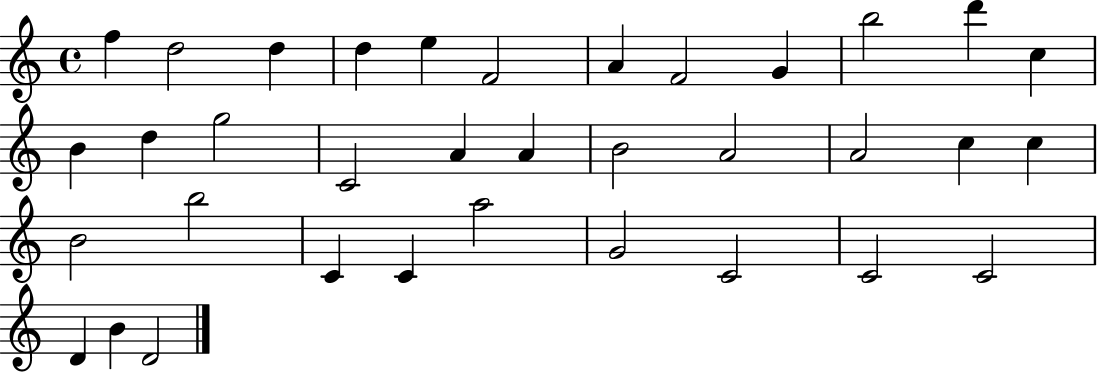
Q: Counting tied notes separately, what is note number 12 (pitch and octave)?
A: C5